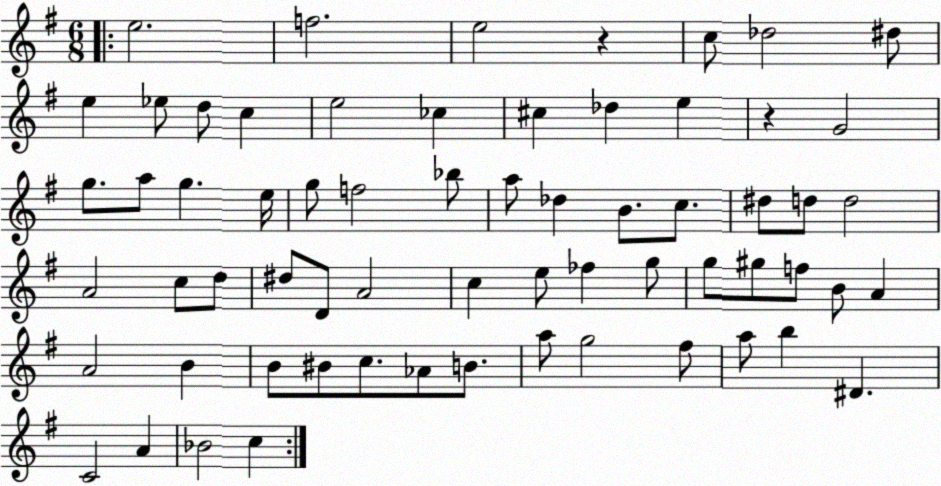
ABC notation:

X:1
T:
M:6/8
L:1/8
K:G
|: e6 | =f6 | e4 z2 | c _d4 ^d |
e2 _e d c2 | e4 _c2 | ^c2 _d2 e2 | z2 G4 |
g3/2 a g3 e/2 | g =f4 _b | a _d2 B3/2 c3/2 | ^d =d =d4 |
A4 c d | ^d =D A4 | c2 e _f2 g | g ^g =f B A2 |
A4 B2 | B ^B c3/2 _A =B3/2 | a g4 f | a b2 ^D3 |
C4 A2 | _B4 c2 :|